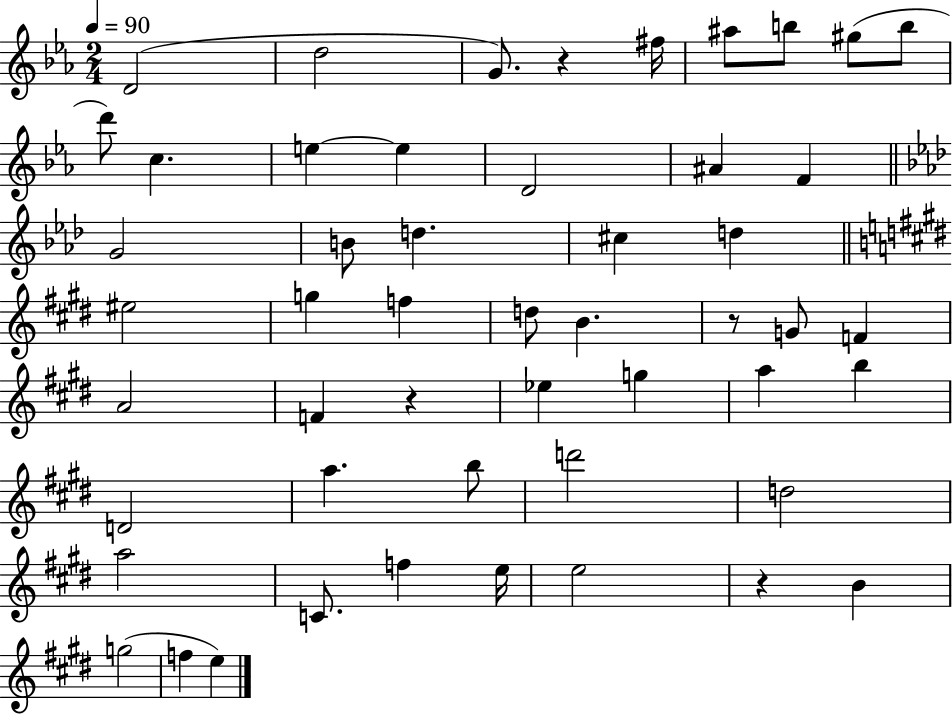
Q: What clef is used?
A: treble